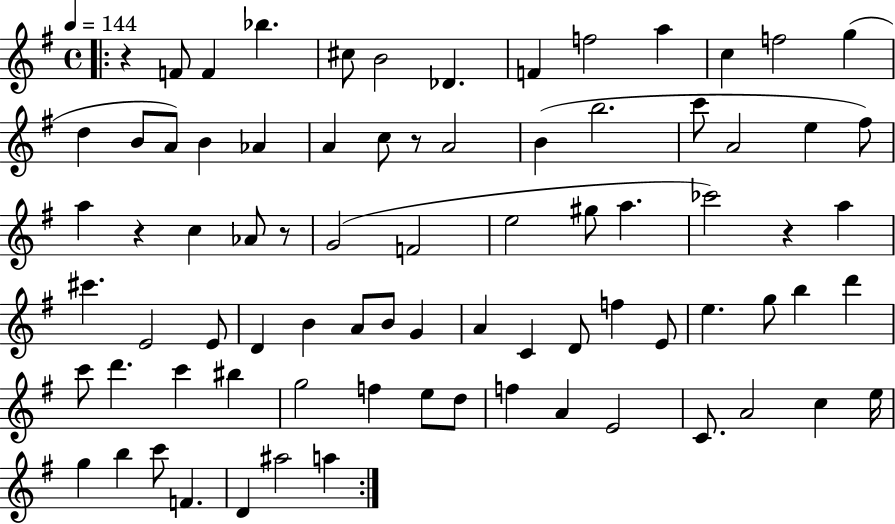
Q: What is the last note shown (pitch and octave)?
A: A5